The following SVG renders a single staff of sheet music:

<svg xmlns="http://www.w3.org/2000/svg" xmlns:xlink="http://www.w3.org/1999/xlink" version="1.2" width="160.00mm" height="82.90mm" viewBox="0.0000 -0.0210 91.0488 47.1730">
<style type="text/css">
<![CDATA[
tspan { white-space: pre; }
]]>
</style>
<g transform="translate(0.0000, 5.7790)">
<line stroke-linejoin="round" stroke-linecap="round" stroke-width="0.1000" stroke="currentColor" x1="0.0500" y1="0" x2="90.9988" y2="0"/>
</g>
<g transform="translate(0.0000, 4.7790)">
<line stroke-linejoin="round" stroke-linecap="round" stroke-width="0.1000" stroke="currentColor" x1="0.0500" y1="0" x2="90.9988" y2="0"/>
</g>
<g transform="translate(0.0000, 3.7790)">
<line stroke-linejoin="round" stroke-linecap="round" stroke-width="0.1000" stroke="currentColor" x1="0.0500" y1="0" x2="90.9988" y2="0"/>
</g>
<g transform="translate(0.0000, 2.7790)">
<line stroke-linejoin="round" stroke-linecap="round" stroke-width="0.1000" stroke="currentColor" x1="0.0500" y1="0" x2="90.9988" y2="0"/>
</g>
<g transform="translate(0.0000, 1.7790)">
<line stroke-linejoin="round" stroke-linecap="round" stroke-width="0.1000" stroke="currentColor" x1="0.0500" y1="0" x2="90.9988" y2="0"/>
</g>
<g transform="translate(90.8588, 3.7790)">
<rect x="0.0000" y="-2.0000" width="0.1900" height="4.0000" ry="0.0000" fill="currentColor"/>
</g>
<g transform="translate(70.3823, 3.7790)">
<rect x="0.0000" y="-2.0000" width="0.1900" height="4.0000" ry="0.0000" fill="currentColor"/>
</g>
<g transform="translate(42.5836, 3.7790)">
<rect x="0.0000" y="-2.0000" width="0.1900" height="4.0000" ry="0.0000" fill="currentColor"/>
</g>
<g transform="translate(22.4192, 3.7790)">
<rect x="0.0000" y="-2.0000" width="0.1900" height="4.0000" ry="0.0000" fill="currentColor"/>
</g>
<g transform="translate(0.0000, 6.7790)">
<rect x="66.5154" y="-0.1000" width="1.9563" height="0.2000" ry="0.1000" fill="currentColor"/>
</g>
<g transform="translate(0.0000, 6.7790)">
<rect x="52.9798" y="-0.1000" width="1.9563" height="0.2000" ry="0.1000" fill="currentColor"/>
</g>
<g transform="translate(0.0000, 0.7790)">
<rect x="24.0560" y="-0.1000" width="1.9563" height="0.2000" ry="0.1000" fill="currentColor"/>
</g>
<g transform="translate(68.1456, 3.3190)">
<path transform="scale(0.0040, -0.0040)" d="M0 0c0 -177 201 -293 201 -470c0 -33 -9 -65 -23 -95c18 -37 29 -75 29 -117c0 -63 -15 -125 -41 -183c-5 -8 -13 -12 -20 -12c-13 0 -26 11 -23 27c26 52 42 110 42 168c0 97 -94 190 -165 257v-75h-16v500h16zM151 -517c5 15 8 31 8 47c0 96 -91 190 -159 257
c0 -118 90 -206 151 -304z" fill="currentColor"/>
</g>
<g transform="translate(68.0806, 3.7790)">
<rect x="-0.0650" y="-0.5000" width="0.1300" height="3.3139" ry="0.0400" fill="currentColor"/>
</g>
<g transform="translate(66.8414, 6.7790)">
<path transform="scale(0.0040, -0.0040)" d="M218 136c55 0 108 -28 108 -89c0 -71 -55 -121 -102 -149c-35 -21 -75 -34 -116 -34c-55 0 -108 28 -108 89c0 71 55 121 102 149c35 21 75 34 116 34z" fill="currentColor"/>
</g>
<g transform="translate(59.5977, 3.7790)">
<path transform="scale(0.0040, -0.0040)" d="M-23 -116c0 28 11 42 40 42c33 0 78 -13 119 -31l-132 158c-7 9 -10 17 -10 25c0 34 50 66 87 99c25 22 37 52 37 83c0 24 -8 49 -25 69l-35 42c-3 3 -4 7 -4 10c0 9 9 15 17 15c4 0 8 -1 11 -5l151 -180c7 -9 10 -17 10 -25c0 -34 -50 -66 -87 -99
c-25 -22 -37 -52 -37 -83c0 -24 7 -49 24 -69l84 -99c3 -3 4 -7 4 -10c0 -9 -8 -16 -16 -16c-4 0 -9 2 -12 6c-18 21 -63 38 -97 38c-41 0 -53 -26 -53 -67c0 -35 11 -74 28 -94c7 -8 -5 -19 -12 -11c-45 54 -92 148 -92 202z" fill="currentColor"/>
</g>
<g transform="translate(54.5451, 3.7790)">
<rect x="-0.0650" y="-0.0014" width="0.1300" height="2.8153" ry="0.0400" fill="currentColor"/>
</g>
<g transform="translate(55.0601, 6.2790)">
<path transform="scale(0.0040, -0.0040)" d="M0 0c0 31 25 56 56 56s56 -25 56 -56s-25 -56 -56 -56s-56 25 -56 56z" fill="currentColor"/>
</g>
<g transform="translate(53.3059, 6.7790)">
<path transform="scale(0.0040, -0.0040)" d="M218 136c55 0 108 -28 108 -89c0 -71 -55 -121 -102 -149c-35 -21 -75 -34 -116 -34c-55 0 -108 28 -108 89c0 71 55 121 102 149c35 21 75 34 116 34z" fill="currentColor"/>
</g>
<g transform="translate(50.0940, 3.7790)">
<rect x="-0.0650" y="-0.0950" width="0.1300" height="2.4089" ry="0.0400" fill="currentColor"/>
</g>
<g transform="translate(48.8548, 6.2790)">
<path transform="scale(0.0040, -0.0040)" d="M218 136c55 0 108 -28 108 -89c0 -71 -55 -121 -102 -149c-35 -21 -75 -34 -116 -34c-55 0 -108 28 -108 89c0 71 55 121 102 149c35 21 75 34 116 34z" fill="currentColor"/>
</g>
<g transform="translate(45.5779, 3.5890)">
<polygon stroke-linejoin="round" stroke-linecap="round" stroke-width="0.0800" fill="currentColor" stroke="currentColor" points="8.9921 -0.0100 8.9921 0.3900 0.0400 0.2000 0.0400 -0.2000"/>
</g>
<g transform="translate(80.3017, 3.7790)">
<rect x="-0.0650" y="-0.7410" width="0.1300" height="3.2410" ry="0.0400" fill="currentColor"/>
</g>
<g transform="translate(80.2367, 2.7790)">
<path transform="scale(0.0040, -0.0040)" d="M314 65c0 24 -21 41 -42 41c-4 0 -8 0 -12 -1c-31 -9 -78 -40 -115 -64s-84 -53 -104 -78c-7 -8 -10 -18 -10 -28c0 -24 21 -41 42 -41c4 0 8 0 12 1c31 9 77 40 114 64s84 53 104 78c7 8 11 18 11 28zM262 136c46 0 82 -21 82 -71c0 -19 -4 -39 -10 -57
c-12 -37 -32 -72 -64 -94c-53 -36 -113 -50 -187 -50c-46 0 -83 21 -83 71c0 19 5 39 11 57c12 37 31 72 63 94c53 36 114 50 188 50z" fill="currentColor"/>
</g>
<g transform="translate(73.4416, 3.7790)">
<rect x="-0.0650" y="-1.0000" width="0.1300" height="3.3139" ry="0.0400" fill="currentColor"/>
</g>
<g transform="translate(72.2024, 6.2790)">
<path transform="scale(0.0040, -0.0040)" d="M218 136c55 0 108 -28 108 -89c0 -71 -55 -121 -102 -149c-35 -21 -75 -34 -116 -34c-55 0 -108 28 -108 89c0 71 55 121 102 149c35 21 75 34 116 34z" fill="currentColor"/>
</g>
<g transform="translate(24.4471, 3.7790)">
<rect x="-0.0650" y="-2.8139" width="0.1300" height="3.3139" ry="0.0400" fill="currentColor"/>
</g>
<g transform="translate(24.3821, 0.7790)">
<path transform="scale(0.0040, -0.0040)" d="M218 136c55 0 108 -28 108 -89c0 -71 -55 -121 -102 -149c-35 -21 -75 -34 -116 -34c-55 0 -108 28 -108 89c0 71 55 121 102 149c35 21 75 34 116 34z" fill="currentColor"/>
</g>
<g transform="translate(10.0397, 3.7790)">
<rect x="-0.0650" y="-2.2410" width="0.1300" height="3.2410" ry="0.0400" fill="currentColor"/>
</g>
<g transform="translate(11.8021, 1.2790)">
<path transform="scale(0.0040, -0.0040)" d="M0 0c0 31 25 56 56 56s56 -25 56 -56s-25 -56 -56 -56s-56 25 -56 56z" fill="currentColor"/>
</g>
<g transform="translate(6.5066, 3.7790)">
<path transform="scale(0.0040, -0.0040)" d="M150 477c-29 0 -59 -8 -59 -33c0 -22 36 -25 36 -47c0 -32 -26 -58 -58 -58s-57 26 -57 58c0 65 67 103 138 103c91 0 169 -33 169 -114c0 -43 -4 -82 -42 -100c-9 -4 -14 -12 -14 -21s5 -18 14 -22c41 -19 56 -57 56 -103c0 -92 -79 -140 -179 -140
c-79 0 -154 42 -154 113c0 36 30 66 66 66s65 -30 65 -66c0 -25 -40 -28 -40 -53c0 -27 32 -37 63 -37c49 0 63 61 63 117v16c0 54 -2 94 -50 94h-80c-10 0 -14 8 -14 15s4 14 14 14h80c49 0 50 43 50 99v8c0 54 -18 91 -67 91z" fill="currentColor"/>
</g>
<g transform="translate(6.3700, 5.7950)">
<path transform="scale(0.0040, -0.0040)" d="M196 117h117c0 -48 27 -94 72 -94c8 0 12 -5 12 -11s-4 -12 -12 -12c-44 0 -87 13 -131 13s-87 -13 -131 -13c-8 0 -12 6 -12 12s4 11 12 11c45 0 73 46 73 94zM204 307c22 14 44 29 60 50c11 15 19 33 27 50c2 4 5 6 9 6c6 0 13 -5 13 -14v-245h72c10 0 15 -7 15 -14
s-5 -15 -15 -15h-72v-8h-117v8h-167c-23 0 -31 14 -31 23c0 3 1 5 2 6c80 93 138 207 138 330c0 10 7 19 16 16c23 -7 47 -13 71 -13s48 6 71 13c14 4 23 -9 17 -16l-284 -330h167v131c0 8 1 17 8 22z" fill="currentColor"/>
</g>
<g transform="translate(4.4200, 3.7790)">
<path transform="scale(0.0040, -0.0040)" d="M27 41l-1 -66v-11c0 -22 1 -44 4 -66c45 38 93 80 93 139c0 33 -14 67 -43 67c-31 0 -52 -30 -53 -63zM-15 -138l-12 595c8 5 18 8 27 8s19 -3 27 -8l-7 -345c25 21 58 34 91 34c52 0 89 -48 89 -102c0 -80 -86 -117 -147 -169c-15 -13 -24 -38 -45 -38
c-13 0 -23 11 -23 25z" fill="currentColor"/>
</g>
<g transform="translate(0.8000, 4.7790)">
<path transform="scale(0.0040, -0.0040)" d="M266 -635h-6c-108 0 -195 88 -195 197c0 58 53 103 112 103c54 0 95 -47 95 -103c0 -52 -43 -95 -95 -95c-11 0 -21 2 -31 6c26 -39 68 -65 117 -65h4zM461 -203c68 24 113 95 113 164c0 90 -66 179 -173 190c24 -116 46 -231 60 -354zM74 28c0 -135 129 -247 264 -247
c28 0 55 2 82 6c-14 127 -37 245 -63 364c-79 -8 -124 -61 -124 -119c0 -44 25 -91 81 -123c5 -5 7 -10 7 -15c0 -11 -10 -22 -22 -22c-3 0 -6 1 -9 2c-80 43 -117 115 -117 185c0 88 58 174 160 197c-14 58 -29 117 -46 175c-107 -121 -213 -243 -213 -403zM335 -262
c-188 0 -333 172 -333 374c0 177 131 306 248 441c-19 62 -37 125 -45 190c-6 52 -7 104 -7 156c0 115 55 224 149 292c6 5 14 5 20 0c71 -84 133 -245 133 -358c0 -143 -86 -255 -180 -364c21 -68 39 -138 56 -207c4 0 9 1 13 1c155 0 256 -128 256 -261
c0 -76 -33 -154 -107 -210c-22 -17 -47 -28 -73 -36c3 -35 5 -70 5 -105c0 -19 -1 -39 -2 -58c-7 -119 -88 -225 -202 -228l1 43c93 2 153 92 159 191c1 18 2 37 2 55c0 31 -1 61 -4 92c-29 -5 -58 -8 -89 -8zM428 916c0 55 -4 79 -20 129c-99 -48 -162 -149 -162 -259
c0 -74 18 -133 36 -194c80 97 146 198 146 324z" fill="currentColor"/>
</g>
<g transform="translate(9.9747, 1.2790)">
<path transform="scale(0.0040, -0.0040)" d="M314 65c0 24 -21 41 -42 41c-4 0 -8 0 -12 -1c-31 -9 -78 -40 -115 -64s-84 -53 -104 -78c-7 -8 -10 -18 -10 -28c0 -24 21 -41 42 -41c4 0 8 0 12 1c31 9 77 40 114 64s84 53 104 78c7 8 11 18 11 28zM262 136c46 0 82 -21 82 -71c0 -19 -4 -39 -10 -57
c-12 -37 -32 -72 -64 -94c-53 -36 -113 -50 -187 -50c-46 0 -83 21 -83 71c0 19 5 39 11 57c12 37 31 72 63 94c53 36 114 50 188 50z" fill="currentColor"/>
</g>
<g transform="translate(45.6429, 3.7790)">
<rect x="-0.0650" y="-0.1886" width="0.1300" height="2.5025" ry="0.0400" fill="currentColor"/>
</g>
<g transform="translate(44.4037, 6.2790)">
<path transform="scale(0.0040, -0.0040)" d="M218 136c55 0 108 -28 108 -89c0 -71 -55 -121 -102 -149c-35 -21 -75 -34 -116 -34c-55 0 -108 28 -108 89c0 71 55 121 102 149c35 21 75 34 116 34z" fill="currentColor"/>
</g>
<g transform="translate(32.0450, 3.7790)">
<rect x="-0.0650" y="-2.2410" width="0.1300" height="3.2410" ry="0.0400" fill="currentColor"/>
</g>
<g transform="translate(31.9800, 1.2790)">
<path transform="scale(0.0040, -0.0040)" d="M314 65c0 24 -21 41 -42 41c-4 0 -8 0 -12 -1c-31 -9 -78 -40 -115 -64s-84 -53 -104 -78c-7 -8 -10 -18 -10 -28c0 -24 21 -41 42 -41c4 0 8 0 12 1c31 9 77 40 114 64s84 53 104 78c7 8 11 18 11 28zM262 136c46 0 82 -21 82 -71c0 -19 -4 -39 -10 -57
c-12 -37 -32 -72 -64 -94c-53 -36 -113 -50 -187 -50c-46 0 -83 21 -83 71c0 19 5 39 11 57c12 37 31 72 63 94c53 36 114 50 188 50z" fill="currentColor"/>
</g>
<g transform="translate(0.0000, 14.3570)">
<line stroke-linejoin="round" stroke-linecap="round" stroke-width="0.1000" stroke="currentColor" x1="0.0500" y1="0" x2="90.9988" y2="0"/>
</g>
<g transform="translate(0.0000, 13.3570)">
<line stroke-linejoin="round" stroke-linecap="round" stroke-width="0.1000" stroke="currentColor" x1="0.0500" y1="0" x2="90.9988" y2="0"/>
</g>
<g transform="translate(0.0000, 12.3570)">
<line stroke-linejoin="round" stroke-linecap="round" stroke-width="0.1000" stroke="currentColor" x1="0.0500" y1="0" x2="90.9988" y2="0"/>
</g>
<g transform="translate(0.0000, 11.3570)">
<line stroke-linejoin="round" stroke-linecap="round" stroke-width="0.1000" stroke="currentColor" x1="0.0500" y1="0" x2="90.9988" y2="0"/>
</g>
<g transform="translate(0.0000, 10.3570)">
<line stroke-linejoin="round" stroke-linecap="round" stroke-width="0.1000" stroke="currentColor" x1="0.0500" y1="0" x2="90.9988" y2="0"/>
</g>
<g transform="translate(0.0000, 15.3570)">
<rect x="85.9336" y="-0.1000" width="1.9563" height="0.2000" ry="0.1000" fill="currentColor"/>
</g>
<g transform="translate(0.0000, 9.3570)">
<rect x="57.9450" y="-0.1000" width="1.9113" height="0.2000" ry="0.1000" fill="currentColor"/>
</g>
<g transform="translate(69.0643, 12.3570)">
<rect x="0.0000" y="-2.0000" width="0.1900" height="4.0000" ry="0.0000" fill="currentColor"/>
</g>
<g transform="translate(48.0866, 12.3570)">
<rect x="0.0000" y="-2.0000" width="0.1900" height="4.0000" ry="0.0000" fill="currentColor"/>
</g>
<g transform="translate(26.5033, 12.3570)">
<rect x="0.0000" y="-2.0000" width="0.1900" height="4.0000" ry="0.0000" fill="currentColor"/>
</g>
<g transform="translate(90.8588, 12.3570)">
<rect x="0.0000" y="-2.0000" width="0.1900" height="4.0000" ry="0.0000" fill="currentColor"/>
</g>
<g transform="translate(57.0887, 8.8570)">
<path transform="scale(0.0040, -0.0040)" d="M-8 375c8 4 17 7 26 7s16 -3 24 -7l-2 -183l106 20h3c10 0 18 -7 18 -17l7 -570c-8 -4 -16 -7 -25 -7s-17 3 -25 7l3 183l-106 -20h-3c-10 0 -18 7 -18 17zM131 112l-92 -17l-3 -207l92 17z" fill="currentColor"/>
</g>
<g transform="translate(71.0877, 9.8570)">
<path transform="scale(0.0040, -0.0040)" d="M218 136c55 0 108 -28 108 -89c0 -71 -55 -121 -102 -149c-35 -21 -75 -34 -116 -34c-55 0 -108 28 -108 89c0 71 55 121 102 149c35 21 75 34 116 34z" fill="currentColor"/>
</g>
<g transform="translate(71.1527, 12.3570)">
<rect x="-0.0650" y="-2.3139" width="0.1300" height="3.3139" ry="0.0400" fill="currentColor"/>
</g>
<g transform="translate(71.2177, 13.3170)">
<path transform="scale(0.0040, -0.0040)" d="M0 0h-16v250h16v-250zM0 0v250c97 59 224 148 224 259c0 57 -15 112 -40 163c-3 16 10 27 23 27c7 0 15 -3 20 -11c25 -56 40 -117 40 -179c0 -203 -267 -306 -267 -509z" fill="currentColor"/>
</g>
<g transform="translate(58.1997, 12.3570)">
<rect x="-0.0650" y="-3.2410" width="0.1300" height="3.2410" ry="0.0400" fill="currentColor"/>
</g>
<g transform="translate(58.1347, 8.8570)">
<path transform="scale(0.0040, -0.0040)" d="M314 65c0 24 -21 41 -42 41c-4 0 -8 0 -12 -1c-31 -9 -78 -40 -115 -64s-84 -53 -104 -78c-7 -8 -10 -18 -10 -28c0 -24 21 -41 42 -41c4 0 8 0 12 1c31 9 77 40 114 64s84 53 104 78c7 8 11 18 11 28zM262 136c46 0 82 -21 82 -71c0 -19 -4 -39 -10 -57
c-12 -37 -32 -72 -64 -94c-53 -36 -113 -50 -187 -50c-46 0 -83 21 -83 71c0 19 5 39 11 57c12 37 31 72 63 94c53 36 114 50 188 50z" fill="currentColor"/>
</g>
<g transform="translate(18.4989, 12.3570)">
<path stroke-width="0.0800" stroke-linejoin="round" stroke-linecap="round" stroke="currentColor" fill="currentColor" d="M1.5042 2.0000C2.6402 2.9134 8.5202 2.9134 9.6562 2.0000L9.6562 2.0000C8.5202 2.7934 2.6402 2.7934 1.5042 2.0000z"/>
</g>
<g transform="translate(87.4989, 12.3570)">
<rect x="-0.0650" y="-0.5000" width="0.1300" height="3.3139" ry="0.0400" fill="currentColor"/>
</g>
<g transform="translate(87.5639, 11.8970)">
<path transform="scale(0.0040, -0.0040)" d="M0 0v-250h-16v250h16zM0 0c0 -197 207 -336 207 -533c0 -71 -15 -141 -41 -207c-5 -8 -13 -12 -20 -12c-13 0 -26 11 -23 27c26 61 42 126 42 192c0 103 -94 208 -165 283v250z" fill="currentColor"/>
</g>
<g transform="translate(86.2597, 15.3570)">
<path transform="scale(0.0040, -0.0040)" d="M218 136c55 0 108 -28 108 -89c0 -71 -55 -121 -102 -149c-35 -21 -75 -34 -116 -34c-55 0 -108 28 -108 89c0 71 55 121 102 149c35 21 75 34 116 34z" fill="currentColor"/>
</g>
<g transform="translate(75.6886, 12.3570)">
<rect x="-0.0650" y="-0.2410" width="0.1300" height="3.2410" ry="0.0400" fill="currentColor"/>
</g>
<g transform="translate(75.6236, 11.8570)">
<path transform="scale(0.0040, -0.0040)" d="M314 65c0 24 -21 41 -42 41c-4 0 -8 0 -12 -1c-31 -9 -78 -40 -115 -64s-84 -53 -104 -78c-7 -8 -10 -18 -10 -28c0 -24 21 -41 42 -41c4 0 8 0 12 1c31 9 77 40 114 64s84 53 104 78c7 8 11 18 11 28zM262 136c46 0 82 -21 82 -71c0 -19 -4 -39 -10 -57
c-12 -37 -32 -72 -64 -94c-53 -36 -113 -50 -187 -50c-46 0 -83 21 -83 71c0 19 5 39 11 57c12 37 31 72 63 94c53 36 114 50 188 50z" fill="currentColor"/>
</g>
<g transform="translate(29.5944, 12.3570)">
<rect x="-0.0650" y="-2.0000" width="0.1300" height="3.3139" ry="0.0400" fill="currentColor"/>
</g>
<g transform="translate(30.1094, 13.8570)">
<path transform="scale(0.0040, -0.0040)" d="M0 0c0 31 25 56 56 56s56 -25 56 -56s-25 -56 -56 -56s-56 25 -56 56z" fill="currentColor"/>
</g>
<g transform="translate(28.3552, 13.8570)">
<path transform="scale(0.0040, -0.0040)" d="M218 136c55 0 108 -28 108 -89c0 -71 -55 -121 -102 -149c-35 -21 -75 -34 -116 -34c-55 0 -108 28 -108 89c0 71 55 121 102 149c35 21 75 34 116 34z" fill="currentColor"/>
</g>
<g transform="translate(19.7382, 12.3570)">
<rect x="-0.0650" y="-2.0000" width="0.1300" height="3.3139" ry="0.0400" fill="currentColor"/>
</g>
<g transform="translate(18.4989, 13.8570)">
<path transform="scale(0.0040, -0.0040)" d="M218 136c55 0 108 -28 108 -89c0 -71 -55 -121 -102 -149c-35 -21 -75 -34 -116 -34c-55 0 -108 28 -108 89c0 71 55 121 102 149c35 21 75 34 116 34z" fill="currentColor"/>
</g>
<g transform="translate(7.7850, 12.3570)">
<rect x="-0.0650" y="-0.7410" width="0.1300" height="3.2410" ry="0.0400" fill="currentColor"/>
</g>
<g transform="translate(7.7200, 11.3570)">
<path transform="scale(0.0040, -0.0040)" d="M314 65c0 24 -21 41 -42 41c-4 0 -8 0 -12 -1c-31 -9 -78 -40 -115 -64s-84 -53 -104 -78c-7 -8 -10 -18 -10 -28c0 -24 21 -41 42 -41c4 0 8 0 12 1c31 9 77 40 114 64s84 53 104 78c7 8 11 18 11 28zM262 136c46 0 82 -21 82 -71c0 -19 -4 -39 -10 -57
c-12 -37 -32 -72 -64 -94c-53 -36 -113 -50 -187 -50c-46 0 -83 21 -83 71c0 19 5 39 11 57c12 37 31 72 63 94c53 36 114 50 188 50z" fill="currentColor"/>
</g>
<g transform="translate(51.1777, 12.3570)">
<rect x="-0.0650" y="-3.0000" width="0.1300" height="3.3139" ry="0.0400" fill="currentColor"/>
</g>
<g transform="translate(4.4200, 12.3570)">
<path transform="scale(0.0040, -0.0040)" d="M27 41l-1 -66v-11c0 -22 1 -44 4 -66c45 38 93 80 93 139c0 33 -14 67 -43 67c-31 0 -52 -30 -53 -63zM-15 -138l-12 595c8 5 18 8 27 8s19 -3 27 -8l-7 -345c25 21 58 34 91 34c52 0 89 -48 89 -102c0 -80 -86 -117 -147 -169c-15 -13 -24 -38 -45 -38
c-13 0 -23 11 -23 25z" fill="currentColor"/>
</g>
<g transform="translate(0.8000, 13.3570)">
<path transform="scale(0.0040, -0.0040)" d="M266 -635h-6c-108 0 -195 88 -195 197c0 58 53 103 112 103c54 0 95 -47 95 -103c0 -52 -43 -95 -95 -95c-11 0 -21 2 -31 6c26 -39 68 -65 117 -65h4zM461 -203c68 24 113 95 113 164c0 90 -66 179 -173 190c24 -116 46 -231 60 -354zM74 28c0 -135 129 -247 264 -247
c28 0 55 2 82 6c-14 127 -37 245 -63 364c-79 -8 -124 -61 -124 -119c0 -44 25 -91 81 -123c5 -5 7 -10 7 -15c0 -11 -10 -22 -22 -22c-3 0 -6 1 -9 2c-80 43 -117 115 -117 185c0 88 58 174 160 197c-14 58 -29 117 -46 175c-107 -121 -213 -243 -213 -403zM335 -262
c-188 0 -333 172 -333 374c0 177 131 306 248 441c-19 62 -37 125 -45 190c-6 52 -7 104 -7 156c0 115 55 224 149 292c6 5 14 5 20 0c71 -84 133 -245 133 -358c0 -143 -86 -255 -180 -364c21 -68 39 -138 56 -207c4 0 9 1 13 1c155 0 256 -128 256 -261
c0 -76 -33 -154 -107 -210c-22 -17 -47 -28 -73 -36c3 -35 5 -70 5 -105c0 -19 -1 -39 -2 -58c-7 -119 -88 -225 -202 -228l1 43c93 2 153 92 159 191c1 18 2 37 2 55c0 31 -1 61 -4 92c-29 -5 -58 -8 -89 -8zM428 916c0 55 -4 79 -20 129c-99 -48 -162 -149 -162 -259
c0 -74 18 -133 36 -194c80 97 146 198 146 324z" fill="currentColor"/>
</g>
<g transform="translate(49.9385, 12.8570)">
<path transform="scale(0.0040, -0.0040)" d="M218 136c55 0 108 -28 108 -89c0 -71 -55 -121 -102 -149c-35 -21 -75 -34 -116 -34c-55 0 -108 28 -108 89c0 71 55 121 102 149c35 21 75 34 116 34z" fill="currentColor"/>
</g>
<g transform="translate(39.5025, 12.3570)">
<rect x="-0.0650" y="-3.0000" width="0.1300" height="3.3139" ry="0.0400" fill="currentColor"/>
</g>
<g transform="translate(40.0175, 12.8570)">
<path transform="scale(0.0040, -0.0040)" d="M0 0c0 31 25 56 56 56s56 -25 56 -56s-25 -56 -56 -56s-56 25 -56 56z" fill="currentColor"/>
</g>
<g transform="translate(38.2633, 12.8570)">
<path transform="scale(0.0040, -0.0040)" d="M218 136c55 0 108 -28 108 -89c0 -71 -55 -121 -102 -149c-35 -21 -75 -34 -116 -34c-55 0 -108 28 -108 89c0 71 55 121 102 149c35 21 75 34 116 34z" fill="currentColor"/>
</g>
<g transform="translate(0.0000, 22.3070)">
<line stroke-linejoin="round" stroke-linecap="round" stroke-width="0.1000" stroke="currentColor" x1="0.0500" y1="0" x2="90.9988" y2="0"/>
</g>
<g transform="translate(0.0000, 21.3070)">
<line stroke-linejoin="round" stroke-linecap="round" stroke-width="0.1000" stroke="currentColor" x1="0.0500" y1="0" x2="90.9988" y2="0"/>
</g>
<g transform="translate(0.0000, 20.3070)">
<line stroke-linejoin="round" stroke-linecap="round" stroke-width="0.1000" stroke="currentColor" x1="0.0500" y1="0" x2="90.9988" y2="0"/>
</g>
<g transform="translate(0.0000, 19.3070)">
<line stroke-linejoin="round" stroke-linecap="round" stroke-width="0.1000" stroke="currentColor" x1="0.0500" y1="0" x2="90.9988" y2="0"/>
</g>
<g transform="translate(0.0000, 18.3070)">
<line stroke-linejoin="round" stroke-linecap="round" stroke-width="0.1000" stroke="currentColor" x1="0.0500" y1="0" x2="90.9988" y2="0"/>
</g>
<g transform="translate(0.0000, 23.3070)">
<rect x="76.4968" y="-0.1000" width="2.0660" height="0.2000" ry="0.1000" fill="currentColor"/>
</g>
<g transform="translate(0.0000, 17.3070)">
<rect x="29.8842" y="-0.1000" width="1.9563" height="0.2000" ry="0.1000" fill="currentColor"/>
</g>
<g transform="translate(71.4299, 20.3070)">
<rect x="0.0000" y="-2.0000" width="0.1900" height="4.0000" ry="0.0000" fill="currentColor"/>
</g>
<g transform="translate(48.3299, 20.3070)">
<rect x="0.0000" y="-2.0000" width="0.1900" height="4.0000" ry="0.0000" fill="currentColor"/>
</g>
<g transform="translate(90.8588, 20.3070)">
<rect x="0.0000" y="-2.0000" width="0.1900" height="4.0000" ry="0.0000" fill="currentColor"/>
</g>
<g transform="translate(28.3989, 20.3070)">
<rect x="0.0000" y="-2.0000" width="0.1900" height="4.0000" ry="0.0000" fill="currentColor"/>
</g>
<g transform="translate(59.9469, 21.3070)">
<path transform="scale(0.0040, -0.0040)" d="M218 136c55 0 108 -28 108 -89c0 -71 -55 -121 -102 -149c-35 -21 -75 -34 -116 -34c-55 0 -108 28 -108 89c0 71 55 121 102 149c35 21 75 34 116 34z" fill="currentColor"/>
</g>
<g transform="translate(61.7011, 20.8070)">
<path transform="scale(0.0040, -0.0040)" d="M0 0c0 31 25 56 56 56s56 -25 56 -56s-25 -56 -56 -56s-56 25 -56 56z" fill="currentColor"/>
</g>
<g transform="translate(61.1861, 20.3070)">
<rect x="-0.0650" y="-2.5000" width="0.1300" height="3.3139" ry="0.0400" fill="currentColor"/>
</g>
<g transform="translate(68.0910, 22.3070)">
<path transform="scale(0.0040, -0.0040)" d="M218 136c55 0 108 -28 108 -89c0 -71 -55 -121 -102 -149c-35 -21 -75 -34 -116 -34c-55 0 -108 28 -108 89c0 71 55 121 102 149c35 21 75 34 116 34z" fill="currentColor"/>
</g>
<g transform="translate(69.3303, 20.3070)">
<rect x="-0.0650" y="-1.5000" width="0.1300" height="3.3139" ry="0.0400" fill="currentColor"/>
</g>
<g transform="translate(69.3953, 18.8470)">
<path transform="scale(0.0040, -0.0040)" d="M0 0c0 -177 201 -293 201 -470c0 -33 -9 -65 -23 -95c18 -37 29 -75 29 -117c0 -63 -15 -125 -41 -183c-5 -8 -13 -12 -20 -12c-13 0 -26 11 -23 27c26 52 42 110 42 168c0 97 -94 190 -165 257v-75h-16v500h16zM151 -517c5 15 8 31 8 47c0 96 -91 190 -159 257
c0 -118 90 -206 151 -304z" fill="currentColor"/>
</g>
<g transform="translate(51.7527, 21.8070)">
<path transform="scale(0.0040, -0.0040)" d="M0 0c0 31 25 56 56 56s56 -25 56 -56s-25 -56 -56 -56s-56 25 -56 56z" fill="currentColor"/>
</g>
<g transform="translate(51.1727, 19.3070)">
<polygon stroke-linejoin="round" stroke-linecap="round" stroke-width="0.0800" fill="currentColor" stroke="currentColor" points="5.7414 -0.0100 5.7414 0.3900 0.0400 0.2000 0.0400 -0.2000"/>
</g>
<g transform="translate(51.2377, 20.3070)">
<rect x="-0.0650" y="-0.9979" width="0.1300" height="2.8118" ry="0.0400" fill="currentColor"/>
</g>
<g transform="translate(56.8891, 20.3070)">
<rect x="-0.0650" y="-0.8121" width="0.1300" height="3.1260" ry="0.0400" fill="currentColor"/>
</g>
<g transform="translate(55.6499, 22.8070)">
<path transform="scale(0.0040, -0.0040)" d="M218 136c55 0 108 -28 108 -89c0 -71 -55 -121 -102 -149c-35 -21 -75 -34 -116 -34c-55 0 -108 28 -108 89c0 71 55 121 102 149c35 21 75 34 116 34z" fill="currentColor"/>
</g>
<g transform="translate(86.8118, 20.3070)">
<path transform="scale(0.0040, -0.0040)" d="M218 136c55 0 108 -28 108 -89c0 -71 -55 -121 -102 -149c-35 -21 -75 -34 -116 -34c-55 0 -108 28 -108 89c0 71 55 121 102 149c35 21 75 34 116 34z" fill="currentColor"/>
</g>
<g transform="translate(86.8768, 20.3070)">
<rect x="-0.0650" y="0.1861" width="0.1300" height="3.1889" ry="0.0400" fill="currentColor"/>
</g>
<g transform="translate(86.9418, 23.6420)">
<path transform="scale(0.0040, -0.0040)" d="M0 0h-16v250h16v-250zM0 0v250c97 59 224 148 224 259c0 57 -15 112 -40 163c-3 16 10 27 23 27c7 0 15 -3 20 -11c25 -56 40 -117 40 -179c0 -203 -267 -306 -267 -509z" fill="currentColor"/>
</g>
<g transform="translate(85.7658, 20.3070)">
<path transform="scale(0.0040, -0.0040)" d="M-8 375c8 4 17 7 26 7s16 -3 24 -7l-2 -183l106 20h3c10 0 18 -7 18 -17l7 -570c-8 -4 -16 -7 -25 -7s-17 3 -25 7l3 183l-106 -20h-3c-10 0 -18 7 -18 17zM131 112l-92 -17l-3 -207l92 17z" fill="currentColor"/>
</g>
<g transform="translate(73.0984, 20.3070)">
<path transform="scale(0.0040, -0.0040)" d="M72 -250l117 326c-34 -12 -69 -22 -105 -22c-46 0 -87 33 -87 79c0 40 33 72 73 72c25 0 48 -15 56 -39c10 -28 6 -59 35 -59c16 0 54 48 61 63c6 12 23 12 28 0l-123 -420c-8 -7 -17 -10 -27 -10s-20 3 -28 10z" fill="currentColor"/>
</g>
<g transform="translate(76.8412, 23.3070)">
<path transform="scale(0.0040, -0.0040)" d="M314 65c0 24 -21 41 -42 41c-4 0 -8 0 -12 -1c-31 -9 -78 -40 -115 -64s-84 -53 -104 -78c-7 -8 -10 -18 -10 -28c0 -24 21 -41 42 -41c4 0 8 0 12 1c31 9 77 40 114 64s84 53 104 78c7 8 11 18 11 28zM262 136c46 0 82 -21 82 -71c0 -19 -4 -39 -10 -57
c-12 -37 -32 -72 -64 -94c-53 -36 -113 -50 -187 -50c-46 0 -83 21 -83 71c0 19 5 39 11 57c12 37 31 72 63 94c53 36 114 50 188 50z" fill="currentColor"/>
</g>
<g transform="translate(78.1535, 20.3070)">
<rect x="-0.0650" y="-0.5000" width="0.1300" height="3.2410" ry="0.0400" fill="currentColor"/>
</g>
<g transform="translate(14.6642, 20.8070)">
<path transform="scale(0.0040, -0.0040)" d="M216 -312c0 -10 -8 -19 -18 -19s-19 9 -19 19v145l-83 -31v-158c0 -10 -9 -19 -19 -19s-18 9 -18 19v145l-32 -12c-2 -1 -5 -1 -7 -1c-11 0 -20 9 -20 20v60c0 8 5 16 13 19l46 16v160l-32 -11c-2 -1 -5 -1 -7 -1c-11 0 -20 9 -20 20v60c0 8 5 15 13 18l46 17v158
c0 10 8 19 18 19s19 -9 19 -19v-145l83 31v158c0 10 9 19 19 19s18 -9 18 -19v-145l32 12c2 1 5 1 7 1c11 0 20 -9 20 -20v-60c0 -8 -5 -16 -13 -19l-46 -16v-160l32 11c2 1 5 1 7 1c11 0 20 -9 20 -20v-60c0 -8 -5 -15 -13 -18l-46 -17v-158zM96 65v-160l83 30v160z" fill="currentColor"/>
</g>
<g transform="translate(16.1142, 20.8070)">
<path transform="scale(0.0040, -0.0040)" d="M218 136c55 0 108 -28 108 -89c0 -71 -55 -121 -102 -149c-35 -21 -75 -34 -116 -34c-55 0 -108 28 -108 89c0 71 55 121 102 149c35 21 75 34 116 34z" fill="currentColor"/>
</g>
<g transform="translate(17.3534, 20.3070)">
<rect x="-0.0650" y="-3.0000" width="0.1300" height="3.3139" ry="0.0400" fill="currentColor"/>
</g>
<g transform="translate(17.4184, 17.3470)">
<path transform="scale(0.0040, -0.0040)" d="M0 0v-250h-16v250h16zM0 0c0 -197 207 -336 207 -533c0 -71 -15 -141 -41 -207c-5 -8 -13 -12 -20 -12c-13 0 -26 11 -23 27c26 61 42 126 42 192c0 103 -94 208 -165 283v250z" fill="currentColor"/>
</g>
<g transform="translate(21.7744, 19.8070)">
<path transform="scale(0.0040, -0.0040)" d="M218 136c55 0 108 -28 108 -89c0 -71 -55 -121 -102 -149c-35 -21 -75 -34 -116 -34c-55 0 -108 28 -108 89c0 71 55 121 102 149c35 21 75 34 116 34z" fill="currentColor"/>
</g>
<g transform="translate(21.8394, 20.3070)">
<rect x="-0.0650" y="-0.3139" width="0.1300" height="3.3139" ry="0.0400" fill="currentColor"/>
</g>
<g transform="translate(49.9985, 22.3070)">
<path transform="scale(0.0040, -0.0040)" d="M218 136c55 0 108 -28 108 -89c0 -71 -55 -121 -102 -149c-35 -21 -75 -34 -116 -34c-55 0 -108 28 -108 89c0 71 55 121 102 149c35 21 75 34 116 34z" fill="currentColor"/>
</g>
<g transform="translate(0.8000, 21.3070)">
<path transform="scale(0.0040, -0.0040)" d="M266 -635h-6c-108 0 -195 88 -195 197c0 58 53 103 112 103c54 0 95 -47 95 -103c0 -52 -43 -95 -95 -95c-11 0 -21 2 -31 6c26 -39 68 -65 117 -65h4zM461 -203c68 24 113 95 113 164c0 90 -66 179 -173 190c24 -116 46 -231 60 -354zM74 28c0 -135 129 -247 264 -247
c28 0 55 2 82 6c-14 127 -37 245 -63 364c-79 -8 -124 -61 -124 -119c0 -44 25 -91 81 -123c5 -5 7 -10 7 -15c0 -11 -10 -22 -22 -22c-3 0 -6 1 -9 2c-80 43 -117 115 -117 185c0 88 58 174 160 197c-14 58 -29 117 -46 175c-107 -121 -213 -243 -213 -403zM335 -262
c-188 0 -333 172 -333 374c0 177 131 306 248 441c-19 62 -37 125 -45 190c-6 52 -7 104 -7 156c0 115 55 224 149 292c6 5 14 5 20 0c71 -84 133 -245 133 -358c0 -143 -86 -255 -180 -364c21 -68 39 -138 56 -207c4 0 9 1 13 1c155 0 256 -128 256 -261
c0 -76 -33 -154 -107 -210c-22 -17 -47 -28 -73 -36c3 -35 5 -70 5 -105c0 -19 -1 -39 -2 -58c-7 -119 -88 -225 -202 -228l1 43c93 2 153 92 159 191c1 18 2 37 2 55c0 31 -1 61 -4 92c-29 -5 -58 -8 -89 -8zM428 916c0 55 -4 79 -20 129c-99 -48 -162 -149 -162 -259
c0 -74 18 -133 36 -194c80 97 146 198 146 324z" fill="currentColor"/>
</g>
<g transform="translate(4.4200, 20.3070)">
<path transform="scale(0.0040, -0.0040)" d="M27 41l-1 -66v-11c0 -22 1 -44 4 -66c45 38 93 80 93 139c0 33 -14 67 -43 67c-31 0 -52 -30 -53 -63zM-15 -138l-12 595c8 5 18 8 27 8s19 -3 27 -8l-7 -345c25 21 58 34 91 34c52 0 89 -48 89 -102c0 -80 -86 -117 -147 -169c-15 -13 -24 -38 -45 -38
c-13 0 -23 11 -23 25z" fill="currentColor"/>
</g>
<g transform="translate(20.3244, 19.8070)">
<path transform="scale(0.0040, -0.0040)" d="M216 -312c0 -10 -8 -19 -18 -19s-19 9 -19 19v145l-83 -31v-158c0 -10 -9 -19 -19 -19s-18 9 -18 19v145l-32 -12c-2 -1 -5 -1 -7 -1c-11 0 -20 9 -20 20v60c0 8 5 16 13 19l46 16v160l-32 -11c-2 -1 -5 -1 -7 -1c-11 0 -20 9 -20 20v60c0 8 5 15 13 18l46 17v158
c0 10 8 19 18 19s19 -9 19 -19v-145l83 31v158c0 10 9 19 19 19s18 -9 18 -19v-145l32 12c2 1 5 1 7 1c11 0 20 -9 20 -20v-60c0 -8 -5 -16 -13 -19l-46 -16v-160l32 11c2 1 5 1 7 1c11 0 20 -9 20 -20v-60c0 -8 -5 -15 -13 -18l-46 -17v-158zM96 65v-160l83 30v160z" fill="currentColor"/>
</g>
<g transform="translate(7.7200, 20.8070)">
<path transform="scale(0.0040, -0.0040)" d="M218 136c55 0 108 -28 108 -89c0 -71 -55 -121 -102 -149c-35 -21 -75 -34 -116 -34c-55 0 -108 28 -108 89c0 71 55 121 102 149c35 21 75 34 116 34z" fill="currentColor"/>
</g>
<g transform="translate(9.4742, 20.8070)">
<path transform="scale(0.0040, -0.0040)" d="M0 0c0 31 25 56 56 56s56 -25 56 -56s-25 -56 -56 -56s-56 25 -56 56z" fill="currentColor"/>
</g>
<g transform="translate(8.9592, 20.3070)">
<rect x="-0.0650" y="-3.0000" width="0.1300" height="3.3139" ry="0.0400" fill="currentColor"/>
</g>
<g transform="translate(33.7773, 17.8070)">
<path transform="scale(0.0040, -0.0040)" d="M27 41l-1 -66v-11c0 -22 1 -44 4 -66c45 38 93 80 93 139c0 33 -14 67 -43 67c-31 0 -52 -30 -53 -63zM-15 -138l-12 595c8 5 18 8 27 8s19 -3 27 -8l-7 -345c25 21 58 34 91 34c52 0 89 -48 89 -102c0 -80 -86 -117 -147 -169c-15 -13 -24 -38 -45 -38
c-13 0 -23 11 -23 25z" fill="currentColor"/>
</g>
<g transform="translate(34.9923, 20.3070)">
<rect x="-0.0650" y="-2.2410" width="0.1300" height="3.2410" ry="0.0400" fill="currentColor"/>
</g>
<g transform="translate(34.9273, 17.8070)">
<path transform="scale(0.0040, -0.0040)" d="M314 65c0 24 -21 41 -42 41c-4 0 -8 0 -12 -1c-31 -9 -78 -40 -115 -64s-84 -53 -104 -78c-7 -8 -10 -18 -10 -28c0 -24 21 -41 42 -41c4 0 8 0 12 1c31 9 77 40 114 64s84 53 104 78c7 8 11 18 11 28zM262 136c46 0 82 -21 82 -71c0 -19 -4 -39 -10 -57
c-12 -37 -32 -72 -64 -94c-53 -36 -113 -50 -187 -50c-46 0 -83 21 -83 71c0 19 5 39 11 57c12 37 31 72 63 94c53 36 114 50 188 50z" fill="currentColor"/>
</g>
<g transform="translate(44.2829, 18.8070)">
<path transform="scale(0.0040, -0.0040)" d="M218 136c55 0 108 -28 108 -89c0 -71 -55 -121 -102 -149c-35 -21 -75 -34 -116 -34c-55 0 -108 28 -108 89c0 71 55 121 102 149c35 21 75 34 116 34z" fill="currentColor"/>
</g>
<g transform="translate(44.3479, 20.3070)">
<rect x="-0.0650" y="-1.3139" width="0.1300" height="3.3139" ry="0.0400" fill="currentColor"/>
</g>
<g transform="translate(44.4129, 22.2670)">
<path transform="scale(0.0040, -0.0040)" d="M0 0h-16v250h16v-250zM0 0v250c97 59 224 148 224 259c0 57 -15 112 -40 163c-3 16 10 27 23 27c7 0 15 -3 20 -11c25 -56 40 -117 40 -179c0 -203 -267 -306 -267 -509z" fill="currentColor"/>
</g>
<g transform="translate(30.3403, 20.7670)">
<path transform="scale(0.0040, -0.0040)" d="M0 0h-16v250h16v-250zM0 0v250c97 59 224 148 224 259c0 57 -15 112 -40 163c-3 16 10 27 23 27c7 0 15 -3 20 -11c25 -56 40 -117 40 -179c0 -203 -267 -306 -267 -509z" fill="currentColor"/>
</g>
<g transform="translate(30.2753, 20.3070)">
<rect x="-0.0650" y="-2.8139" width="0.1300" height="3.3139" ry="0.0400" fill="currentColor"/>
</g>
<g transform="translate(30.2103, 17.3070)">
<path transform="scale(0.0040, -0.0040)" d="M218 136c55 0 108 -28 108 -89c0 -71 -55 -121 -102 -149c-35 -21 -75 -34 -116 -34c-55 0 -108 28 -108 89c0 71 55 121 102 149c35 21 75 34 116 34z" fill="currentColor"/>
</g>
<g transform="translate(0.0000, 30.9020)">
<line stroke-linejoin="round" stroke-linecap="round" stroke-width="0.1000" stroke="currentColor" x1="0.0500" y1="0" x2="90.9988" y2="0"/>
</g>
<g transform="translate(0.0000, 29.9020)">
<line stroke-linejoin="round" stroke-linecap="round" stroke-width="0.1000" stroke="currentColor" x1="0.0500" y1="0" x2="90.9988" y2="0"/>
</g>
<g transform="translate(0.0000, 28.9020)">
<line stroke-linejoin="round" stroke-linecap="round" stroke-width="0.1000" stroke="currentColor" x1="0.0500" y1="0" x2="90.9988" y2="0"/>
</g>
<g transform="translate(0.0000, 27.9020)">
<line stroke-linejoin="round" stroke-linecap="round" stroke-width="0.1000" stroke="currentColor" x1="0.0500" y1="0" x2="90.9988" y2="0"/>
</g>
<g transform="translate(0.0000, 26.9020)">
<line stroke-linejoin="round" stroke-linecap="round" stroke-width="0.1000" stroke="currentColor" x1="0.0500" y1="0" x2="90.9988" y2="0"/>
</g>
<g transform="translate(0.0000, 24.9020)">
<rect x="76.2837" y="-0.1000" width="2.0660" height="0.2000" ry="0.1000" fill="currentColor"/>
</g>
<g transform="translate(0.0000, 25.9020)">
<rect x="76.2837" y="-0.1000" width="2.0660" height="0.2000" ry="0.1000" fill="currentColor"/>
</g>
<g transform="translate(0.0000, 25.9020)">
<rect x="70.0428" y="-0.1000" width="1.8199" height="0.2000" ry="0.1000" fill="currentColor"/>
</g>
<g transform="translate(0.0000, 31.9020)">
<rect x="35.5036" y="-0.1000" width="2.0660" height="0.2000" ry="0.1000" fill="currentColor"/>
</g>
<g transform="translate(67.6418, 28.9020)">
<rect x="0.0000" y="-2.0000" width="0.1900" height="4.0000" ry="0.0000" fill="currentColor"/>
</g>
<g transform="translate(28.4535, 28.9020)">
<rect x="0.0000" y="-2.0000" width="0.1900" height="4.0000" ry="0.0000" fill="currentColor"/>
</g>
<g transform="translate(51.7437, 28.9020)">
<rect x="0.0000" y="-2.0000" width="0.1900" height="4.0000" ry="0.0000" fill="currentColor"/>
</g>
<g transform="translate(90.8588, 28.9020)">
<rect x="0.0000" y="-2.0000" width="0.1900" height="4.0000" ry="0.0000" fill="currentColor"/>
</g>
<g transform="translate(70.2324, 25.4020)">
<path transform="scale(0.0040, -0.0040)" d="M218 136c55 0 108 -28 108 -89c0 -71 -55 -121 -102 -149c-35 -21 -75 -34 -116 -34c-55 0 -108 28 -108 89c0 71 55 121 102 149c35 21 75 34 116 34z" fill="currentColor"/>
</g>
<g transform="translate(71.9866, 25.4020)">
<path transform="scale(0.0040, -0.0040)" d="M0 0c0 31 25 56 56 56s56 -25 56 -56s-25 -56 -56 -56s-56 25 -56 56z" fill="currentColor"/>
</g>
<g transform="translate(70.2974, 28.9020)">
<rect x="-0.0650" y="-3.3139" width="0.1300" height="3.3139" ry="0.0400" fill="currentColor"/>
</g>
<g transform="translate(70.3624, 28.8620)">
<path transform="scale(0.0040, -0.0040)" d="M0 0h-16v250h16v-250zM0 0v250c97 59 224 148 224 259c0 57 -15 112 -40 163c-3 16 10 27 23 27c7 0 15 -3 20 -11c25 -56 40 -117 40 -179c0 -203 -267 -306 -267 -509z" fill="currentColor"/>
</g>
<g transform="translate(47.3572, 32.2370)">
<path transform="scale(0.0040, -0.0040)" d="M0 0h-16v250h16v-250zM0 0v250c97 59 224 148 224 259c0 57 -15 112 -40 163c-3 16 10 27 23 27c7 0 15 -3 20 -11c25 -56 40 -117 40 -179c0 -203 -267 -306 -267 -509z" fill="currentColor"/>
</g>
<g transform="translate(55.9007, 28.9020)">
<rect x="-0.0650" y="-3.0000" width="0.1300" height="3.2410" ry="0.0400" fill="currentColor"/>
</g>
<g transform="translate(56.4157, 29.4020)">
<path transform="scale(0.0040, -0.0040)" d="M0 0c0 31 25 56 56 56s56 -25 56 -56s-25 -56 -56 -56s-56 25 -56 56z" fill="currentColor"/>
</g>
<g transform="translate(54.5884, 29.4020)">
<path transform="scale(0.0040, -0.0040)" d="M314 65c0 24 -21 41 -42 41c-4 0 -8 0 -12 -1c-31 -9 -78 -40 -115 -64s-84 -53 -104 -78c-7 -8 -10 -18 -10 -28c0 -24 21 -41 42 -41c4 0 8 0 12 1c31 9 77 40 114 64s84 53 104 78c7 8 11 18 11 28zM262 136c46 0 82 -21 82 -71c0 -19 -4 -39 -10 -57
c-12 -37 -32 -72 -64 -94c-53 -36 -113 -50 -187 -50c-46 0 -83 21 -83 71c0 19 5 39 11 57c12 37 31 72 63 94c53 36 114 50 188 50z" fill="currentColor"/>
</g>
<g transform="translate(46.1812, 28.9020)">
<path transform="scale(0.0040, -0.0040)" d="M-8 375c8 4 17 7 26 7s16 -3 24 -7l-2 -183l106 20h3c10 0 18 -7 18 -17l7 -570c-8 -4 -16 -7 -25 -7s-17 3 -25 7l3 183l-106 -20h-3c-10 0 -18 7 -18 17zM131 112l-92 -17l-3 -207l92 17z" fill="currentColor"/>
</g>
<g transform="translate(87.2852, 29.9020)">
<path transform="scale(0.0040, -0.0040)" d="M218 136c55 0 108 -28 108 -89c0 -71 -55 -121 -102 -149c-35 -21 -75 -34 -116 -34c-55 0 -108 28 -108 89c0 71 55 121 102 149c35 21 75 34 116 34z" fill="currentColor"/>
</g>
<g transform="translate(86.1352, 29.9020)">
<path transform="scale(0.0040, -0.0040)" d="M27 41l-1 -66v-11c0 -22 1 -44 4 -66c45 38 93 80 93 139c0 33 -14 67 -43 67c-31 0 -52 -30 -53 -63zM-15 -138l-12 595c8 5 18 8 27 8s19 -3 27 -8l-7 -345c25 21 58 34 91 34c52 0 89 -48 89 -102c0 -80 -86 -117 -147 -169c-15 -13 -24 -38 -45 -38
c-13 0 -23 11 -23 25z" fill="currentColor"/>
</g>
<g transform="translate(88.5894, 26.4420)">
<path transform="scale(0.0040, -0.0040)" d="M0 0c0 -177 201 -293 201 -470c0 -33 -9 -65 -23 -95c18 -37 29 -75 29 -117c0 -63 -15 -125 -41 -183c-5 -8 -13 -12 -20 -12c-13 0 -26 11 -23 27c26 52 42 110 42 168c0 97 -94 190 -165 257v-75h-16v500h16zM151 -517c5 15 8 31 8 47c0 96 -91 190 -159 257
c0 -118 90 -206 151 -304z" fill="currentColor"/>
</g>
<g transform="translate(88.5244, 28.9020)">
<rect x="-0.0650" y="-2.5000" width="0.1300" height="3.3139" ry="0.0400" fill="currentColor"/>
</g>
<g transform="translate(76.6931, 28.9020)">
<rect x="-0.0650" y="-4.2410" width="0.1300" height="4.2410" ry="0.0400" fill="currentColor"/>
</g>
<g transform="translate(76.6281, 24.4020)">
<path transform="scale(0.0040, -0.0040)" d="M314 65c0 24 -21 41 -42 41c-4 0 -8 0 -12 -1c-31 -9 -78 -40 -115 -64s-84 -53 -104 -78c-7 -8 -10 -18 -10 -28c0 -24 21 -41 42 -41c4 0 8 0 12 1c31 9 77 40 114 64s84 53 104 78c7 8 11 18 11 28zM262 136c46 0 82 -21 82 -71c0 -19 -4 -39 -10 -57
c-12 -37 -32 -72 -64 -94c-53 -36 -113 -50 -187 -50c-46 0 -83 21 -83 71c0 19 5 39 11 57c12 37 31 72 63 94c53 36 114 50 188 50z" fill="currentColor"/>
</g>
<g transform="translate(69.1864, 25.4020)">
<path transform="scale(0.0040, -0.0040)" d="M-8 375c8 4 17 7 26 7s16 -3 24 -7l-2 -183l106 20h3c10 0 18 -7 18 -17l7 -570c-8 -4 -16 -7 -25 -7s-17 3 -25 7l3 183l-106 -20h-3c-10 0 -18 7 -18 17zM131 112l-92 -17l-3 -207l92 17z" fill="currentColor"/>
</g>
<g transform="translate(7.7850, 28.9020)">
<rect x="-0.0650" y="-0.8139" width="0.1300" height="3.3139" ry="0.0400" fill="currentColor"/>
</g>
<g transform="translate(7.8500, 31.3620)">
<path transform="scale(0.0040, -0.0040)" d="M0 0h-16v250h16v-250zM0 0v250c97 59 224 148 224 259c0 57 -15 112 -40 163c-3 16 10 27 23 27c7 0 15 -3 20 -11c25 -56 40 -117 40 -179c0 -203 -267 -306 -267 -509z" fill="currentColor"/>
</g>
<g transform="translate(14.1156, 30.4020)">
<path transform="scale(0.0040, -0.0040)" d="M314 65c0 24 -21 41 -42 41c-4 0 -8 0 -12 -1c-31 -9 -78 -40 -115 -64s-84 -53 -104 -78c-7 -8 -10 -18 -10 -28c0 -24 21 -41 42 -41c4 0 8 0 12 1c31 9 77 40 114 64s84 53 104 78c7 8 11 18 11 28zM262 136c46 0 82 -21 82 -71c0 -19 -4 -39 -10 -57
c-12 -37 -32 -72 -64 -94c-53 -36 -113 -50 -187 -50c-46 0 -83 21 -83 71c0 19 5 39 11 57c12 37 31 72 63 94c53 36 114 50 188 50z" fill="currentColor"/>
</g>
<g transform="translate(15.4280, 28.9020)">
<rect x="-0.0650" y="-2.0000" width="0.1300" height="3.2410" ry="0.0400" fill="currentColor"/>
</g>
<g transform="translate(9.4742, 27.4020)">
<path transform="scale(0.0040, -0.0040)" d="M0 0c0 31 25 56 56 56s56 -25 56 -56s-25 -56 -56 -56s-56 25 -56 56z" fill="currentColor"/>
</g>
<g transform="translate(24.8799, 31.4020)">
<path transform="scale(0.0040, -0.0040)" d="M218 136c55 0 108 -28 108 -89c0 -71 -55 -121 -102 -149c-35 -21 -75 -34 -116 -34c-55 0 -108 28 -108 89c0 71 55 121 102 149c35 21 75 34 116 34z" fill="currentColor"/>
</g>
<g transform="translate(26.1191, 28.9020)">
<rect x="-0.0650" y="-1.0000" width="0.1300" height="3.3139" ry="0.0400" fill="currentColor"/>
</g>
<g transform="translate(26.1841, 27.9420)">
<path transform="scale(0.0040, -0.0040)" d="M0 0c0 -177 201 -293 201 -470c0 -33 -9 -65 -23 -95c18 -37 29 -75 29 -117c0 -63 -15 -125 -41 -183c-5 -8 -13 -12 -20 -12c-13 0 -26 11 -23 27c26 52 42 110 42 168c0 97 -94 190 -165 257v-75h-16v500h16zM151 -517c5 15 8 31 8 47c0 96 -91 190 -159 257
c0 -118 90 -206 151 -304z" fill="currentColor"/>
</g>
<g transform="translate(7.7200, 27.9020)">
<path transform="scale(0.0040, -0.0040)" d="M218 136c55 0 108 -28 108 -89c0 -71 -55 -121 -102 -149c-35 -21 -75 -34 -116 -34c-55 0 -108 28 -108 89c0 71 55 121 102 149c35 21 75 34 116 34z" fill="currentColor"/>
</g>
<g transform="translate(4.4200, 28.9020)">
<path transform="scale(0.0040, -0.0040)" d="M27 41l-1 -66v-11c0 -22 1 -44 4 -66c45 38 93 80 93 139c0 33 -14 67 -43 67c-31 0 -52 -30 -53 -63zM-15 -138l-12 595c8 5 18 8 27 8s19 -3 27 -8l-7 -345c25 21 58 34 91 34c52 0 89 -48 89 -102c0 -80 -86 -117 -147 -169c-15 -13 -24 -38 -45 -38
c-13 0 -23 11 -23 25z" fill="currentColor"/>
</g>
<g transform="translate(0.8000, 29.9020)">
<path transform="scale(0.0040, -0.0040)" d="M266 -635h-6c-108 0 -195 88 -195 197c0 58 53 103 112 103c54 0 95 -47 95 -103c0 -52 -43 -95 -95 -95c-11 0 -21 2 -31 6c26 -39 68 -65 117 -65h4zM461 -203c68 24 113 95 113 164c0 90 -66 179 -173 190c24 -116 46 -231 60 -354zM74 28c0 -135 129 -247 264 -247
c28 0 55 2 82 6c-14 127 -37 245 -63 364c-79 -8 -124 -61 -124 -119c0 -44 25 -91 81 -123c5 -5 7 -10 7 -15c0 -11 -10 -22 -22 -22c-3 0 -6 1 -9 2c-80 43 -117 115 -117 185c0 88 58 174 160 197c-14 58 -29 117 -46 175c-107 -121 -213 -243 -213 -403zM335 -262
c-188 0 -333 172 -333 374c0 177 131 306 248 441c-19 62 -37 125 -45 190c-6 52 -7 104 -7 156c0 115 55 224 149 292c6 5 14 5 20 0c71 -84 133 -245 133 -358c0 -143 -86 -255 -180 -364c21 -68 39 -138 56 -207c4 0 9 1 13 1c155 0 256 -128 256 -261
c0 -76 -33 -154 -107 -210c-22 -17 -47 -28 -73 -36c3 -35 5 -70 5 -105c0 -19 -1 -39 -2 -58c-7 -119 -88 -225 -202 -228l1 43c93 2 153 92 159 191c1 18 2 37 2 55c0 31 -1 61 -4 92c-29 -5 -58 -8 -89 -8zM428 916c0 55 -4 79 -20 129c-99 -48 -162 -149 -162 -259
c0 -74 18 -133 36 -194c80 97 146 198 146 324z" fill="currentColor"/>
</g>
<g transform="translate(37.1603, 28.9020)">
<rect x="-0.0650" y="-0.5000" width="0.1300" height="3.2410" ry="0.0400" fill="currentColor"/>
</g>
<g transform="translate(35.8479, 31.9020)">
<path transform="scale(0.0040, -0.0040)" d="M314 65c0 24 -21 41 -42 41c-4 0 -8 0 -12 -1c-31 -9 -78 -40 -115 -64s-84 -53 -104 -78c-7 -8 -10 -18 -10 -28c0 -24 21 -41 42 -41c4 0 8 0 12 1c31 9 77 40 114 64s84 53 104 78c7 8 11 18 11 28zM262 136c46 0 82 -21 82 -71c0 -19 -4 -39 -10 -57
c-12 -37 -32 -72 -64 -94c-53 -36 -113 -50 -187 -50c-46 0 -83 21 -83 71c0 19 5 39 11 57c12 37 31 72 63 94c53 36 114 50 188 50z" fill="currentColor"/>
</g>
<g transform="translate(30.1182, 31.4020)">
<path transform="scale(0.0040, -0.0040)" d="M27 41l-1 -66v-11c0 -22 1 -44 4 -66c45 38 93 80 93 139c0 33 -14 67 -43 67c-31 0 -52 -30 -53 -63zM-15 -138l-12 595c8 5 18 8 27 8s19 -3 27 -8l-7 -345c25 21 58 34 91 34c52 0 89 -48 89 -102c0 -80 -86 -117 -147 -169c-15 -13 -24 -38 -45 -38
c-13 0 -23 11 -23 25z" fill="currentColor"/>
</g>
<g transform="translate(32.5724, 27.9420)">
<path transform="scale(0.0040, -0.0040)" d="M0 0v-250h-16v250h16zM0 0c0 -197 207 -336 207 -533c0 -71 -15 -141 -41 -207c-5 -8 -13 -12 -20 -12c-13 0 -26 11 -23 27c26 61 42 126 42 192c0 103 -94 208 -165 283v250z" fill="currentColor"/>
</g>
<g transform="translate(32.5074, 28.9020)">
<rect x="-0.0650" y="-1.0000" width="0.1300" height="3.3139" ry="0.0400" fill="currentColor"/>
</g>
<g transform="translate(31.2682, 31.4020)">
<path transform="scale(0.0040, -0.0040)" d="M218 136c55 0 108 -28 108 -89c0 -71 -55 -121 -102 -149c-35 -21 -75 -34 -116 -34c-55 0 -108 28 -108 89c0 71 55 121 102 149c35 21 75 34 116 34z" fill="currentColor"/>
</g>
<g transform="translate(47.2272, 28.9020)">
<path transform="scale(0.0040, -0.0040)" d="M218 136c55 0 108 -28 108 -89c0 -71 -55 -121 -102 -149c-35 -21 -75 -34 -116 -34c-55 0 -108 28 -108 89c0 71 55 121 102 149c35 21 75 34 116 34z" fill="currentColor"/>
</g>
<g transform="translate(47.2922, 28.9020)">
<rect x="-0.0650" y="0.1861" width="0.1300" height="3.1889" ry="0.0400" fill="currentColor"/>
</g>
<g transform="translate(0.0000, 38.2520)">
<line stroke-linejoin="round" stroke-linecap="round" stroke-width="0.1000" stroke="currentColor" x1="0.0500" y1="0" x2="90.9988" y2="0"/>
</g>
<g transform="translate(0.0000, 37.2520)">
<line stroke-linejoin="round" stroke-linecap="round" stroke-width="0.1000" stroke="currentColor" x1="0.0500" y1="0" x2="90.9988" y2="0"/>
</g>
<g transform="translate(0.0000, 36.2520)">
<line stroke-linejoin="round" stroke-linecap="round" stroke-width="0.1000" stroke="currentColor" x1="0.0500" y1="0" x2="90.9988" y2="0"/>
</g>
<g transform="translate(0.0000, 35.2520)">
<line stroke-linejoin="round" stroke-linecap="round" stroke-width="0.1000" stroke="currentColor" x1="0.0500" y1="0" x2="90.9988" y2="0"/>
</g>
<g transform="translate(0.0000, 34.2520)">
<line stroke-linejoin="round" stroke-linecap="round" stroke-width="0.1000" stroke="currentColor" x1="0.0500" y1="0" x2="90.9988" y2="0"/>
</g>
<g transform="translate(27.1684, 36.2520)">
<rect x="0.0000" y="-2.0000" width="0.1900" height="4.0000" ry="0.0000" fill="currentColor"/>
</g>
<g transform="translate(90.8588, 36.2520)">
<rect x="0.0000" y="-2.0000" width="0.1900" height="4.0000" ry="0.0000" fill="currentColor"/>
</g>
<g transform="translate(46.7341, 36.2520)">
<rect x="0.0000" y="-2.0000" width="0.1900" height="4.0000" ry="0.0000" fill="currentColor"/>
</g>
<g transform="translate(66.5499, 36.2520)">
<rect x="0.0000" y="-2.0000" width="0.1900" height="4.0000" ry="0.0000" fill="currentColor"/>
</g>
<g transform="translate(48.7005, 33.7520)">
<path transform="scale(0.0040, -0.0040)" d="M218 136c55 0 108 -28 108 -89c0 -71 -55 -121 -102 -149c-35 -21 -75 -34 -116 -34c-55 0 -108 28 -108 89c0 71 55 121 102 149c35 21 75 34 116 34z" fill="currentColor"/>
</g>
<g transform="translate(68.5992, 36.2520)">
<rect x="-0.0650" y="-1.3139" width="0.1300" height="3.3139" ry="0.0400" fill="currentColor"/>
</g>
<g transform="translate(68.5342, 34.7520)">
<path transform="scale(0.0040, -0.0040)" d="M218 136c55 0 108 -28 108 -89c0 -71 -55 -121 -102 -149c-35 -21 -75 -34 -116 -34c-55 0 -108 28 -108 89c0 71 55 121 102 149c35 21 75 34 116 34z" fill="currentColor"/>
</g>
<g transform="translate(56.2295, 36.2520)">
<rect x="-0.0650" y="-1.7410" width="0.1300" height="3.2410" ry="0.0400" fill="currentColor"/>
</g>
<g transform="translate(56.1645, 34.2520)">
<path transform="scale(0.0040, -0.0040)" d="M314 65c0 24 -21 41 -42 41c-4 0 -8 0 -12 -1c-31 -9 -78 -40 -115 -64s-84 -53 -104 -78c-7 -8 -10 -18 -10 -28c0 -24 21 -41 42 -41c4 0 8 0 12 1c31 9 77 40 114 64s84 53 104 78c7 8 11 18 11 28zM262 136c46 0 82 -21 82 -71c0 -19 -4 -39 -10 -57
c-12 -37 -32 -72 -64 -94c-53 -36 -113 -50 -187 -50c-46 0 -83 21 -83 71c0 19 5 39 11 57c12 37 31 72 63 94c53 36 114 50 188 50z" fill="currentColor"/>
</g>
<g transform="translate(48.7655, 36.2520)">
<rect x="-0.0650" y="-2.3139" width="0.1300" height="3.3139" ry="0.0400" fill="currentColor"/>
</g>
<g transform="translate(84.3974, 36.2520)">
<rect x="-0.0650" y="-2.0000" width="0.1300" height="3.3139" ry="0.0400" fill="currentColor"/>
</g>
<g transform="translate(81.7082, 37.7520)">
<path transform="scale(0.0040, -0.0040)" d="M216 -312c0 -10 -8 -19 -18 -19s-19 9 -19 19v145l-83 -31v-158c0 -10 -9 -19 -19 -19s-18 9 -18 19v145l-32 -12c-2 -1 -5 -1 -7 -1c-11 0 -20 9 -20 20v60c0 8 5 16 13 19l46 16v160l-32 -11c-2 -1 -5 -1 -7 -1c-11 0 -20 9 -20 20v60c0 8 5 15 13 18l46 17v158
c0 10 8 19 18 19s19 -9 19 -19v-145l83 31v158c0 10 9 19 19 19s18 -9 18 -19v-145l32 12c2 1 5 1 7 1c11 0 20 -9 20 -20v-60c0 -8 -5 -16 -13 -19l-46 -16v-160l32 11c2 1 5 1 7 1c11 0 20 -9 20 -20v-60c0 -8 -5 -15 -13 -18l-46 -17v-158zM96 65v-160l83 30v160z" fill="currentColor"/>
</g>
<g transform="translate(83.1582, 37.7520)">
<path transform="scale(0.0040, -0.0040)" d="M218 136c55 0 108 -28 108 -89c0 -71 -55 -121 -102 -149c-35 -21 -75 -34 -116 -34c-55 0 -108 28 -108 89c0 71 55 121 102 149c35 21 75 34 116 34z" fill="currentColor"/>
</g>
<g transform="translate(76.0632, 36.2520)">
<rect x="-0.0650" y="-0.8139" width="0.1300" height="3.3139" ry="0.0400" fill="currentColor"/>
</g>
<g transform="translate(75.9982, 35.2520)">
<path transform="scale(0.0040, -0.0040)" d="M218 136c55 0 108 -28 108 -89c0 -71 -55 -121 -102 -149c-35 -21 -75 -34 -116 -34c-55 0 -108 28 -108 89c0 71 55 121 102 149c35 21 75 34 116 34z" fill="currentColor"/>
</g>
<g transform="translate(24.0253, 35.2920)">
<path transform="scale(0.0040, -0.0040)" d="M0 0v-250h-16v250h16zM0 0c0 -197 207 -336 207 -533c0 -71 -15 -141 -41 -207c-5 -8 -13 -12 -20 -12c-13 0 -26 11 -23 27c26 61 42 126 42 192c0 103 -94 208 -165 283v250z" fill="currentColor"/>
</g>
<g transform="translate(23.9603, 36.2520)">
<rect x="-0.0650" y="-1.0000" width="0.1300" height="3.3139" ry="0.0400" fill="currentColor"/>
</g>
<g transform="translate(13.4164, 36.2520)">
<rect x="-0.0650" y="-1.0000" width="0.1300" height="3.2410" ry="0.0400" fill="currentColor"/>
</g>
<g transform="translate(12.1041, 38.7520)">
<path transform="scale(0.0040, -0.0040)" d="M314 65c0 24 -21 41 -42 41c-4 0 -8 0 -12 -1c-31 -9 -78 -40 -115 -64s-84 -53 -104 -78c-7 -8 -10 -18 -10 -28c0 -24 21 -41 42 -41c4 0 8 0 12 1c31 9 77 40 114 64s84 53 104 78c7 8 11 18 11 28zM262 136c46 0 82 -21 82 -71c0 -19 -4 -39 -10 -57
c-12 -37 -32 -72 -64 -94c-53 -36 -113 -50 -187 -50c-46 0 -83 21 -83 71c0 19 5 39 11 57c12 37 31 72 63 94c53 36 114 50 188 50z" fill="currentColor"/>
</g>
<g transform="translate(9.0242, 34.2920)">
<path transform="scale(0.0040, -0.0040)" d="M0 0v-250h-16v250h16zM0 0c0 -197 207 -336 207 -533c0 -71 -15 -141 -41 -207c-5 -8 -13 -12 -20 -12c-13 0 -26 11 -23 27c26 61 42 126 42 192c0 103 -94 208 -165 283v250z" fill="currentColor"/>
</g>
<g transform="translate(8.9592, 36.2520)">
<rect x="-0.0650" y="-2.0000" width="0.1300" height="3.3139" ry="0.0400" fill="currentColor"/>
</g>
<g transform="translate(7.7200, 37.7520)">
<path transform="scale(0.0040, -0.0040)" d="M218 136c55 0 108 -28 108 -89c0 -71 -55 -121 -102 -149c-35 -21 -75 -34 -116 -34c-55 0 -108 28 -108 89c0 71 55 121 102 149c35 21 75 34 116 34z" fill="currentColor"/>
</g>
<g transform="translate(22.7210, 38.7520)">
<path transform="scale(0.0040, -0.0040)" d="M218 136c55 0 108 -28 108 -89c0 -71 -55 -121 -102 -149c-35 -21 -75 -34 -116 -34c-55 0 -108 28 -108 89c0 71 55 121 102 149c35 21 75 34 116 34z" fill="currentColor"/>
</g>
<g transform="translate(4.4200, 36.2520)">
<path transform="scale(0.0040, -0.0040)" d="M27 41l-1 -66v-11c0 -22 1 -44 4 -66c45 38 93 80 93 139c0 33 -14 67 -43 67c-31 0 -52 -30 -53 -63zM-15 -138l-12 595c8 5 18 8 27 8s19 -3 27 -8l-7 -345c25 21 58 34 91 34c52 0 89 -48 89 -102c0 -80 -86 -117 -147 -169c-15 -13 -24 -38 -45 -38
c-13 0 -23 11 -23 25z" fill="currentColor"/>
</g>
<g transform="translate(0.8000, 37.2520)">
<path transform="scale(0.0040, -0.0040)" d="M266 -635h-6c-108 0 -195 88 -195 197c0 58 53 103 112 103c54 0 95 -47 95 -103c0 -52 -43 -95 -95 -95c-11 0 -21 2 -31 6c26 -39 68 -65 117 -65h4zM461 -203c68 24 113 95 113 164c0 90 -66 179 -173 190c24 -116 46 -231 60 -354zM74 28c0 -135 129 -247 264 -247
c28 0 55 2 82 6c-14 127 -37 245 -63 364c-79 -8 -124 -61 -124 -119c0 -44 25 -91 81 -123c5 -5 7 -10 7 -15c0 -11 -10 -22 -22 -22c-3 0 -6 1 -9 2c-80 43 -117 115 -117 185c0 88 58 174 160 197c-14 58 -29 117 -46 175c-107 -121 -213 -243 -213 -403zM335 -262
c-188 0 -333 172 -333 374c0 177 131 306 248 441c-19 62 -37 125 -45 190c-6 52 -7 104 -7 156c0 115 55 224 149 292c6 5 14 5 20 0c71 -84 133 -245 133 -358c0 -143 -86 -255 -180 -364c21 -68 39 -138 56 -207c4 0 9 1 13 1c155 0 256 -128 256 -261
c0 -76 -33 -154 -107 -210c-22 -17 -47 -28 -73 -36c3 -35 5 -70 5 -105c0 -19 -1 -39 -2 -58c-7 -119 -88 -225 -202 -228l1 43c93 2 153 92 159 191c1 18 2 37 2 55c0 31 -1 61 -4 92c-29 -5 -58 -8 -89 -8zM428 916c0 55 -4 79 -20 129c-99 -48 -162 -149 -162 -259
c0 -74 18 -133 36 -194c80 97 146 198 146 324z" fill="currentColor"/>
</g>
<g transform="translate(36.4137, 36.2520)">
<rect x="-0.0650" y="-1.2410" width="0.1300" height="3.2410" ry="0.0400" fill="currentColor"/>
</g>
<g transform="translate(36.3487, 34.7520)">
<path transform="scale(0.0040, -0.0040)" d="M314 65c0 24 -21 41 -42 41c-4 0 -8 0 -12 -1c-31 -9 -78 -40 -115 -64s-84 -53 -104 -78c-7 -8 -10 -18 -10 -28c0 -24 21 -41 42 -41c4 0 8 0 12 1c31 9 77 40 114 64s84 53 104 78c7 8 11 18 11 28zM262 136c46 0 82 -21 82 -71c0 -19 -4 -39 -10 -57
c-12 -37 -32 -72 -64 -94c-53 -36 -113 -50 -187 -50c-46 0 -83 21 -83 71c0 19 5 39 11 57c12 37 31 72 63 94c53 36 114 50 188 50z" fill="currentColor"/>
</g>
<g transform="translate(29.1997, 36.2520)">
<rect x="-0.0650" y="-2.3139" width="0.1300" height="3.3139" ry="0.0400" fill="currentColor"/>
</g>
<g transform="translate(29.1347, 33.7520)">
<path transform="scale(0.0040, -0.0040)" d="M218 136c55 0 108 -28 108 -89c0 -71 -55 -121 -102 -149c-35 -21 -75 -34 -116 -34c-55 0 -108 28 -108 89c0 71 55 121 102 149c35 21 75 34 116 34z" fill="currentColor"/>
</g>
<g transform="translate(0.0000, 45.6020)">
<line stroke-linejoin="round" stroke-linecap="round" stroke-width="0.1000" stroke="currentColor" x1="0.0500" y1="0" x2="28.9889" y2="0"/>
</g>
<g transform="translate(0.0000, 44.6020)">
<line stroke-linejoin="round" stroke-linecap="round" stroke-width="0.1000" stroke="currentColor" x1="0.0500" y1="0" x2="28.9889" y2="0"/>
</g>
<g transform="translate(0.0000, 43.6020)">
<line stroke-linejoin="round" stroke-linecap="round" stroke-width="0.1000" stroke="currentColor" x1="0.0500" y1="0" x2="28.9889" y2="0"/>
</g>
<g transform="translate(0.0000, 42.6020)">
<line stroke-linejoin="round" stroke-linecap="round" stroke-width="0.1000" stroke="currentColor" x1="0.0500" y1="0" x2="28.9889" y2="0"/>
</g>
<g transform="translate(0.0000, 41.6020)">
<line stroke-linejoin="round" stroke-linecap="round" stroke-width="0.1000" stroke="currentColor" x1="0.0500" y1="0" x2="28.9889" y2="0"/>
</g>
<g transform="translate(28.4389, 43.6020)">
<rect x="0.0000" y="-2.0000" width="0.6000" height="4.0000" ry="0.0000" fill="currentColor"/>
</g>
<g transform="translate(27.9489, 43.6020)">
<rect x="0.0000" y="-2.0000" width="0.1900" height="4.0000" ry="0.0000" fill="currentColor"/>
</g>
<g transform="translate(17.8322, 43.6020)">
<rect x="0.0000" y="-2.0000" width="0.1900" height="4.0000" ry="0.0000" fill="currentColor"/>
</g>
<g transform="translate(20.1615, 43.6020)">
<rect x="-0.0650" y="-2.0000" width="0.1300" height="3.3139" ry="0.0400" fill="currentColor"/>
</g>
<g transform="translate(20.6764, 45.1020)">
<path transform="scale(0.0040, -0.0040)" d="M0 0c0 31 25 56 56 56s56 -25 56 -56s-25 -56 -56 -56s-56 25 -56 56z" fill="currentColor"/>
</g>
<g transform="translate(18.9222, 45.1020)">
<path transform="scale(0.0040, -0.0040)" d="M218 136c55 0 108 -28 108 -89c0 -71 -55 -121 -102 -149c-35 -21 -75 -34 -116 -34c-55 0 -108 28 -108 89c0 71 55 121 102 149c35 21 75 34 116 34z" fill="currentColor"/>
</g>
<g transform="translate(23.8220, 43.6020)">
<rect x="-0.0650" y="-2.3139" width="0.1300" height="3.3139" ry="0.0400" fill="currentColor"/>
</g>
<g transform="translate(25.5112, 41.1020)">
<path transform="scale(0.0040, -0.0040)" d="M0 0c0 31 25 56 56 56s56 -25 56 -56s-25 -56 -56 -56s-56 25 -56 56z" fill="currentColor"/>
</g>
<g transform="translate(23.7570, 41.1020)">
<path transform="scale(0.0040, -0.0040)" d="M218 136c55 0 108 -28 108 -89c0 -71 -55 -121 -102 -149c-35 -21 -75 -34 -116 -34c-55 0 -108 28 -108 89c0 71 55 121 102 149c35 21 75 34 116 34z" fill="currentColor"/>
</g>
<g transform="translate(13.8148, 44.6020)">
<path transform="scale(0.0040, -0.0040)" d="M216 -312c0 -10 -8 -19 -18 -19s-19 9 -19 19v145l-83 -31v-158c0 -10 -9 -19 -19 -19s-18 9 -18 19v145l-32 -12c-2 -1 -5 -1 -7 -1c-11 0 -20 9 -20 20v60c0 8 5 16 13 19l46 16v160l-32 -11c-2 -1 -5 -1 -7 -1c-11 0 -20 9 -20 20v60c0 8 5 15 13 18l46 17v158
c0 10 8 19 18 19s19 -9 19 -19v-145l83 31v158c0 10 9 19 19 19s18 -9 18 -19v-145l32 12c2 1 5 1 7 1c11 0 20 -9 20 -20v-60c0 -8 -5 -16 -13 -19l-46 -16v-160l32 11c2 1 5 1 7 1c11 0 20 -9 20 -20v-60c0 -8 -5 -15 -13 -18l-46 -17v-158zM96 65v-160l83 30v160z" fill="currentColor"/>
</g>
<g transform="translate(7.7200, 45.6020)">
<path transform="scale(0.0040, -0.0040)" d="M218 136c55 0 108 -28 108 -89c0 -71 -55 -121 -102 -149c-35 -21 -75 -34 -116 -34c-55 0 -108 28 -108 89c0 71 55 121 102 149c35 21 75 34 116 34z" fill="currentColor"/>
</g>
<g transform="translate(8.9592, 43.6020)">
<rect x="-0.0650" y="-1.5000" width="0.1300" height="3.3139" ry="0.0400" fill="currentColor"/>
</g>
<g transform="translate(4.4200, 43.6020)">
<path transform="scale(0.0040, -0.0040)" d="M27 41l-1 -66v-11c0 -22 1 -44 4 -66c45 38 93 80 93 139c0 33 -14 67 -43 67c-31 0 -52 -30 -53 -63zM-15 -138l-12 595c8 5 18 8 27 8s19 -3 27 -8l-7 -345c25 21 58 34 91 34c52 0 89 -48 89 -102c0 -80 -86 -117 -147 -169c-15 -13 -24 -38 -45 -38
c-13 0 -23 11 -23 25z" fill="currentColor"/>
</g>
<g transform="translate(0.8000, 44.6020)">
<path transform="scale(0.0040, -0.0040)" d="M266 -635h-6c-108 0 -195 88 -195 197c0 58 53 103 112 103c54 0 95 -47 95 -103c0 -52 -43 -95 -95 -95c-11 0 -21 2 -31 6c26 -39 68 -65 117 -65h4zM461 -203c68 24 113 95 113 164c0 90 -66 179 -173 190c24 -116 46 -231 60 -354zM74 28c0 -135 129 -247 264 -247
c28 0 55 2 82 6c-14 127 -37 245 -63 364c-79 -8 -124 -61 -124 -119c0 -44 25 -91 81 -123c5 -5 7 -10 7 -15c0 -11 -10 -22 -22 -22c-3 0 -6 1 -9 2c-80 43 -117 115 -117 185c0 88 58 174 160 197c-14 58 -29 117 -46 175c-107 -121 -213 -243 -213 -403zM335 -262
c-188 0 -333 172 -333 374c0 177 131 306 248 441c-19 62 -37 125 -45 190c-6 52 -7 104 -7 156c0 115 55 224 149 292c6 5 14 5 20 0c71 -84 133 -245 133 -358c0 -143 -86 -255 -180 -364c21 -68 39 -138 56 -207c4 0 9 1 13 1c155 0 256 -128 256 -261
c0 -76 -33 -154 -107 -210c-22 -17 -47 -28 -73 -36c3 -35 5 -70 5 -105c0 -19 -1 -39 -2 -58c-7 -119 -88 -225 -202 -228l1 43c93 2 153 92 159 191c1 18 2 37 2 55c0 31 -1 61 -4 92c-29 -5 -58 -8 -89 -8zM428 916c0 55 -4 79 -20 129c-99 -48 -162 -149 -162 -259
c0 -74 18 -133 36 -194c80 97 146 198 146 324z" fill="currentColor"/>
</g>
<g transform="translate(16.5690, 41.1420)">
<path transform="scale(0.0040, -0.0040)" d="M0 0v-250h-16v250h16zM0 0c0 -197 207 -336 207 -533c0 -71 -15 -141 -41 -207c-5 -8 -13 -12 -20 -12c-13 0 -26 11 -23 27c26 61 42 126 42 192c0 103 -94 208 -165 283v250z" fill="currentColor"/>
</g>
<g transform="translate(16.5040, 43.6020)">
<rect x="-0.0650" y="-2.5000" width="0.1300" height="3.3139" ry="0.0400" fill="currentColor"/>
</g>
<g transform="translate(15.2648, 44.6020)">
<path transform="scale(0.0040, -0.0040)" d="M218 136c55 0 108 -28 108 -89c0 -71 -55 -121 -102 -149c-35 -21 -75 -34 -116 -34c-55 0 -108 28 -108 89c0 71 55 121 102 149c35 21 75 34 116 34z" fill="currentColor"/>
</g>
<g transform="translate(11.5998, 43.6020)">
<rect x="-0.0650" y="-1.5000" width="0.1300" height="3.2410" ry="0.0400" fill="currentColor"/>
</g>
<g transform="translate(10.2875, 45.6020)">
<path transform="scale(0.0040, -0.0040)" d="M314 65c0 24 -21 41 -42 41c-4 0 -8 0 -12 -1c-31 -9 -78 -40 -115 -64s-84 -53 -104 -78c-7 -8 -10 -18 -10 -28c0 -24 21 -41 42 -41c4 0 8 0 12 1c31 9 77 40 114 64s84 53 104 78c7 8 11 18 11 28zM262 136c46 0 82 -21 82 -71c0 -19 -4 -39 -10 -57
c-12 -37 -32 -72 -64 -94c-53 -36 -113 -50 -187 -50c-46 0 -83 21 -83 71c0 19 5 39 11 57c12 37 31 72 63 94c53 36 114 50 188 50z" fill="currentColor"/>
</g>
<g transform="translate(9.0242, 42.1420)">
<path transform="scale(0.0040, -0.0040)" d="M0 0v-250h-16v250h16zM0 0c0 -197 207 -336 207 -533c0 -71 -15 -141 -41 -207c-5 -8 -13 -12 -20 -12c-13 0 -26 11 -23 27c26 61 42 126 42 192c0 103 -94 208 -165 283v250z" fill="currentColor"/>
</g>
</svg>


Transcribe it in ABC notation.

X:1
T:
M:3/4
L:1/8
K:F
g6 | a2 g4 | D D C3/2 z2 C/2 | D2 d4 |
d4 F2- | F3 A3 | A2 =b4 | g c4 C |
A3 ^A ^c2 | a _g4 e | E3/2 D G3 E/2 | z C4 =B |
d3/2 F4 D/2 | _D C4 =B | A6 | =b3/2 d'4 _G/2 |
F D4 D | g2 e4 | g2 f4 | e2 d2 ^F2 |
E E4 ^G | F3 g3 |]